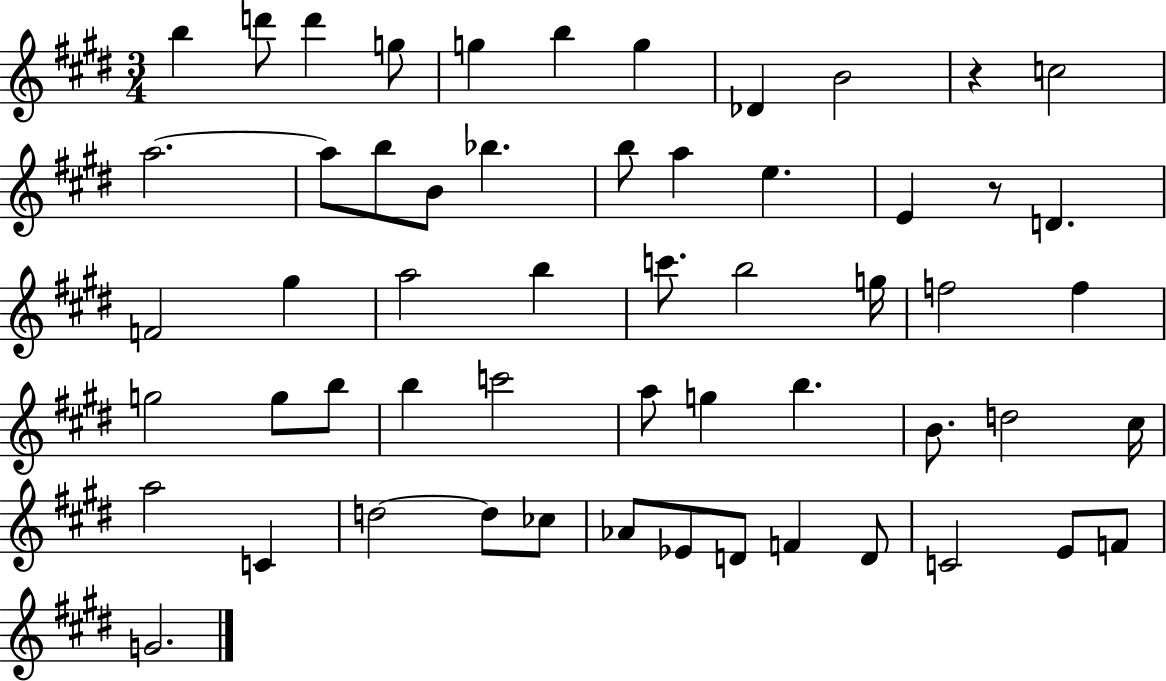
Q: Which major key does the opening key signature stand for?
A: E major